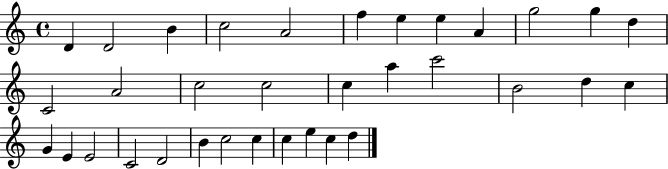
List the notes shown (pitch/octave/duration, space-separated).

D4/q D4/h B4/q C5/h A4/h F5/q E5/q E5/q A4/q G5/h G5/q D5/q C4/h A4/h C5/h C5/h C5/q A5/q C6/h B4/h D5/q C5/q G4/q E4/q E4/h C4/h D4/h B4/q C5/h C5/q C5/q E5/q C5/q D5/q